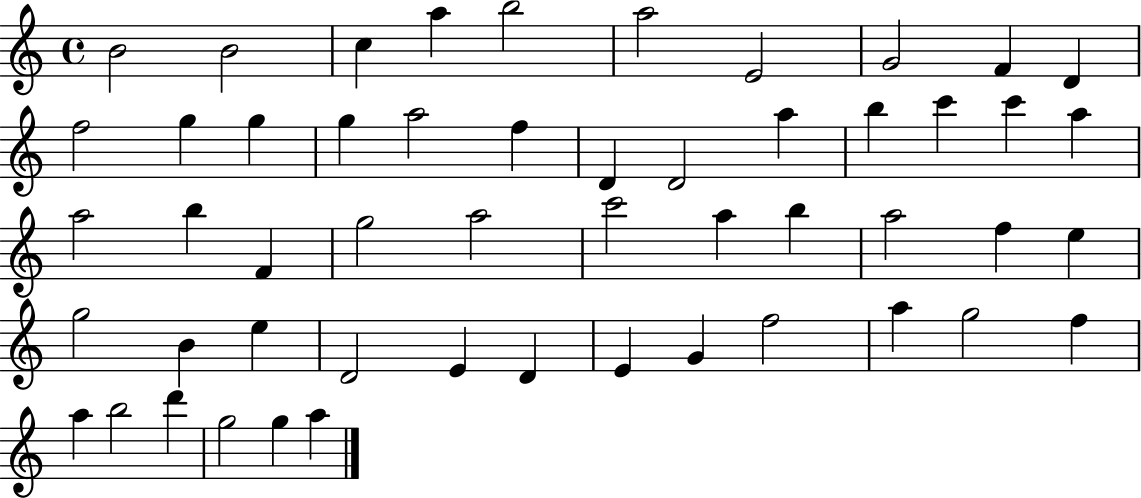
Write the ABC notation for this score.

X:1
T:
M:C
L:1/8
K:C
B4 B4 | c2 a2 b4 | a4 E4 | G4 F2 D2 |
f4 g2 g2 | g2 a4 f2 | D2 D4 a2 | b2 c'2 c'2 a2 |
a4 b2 F2 | g4 a4 | c'4 a2 b2 | a4 f2 e2 |
g4 B2 e2 | D4 E2 D2 | E2 G2 f4 | a2 g4 f2 |
a2 b4 d'2 | g4 g2 a2 |]